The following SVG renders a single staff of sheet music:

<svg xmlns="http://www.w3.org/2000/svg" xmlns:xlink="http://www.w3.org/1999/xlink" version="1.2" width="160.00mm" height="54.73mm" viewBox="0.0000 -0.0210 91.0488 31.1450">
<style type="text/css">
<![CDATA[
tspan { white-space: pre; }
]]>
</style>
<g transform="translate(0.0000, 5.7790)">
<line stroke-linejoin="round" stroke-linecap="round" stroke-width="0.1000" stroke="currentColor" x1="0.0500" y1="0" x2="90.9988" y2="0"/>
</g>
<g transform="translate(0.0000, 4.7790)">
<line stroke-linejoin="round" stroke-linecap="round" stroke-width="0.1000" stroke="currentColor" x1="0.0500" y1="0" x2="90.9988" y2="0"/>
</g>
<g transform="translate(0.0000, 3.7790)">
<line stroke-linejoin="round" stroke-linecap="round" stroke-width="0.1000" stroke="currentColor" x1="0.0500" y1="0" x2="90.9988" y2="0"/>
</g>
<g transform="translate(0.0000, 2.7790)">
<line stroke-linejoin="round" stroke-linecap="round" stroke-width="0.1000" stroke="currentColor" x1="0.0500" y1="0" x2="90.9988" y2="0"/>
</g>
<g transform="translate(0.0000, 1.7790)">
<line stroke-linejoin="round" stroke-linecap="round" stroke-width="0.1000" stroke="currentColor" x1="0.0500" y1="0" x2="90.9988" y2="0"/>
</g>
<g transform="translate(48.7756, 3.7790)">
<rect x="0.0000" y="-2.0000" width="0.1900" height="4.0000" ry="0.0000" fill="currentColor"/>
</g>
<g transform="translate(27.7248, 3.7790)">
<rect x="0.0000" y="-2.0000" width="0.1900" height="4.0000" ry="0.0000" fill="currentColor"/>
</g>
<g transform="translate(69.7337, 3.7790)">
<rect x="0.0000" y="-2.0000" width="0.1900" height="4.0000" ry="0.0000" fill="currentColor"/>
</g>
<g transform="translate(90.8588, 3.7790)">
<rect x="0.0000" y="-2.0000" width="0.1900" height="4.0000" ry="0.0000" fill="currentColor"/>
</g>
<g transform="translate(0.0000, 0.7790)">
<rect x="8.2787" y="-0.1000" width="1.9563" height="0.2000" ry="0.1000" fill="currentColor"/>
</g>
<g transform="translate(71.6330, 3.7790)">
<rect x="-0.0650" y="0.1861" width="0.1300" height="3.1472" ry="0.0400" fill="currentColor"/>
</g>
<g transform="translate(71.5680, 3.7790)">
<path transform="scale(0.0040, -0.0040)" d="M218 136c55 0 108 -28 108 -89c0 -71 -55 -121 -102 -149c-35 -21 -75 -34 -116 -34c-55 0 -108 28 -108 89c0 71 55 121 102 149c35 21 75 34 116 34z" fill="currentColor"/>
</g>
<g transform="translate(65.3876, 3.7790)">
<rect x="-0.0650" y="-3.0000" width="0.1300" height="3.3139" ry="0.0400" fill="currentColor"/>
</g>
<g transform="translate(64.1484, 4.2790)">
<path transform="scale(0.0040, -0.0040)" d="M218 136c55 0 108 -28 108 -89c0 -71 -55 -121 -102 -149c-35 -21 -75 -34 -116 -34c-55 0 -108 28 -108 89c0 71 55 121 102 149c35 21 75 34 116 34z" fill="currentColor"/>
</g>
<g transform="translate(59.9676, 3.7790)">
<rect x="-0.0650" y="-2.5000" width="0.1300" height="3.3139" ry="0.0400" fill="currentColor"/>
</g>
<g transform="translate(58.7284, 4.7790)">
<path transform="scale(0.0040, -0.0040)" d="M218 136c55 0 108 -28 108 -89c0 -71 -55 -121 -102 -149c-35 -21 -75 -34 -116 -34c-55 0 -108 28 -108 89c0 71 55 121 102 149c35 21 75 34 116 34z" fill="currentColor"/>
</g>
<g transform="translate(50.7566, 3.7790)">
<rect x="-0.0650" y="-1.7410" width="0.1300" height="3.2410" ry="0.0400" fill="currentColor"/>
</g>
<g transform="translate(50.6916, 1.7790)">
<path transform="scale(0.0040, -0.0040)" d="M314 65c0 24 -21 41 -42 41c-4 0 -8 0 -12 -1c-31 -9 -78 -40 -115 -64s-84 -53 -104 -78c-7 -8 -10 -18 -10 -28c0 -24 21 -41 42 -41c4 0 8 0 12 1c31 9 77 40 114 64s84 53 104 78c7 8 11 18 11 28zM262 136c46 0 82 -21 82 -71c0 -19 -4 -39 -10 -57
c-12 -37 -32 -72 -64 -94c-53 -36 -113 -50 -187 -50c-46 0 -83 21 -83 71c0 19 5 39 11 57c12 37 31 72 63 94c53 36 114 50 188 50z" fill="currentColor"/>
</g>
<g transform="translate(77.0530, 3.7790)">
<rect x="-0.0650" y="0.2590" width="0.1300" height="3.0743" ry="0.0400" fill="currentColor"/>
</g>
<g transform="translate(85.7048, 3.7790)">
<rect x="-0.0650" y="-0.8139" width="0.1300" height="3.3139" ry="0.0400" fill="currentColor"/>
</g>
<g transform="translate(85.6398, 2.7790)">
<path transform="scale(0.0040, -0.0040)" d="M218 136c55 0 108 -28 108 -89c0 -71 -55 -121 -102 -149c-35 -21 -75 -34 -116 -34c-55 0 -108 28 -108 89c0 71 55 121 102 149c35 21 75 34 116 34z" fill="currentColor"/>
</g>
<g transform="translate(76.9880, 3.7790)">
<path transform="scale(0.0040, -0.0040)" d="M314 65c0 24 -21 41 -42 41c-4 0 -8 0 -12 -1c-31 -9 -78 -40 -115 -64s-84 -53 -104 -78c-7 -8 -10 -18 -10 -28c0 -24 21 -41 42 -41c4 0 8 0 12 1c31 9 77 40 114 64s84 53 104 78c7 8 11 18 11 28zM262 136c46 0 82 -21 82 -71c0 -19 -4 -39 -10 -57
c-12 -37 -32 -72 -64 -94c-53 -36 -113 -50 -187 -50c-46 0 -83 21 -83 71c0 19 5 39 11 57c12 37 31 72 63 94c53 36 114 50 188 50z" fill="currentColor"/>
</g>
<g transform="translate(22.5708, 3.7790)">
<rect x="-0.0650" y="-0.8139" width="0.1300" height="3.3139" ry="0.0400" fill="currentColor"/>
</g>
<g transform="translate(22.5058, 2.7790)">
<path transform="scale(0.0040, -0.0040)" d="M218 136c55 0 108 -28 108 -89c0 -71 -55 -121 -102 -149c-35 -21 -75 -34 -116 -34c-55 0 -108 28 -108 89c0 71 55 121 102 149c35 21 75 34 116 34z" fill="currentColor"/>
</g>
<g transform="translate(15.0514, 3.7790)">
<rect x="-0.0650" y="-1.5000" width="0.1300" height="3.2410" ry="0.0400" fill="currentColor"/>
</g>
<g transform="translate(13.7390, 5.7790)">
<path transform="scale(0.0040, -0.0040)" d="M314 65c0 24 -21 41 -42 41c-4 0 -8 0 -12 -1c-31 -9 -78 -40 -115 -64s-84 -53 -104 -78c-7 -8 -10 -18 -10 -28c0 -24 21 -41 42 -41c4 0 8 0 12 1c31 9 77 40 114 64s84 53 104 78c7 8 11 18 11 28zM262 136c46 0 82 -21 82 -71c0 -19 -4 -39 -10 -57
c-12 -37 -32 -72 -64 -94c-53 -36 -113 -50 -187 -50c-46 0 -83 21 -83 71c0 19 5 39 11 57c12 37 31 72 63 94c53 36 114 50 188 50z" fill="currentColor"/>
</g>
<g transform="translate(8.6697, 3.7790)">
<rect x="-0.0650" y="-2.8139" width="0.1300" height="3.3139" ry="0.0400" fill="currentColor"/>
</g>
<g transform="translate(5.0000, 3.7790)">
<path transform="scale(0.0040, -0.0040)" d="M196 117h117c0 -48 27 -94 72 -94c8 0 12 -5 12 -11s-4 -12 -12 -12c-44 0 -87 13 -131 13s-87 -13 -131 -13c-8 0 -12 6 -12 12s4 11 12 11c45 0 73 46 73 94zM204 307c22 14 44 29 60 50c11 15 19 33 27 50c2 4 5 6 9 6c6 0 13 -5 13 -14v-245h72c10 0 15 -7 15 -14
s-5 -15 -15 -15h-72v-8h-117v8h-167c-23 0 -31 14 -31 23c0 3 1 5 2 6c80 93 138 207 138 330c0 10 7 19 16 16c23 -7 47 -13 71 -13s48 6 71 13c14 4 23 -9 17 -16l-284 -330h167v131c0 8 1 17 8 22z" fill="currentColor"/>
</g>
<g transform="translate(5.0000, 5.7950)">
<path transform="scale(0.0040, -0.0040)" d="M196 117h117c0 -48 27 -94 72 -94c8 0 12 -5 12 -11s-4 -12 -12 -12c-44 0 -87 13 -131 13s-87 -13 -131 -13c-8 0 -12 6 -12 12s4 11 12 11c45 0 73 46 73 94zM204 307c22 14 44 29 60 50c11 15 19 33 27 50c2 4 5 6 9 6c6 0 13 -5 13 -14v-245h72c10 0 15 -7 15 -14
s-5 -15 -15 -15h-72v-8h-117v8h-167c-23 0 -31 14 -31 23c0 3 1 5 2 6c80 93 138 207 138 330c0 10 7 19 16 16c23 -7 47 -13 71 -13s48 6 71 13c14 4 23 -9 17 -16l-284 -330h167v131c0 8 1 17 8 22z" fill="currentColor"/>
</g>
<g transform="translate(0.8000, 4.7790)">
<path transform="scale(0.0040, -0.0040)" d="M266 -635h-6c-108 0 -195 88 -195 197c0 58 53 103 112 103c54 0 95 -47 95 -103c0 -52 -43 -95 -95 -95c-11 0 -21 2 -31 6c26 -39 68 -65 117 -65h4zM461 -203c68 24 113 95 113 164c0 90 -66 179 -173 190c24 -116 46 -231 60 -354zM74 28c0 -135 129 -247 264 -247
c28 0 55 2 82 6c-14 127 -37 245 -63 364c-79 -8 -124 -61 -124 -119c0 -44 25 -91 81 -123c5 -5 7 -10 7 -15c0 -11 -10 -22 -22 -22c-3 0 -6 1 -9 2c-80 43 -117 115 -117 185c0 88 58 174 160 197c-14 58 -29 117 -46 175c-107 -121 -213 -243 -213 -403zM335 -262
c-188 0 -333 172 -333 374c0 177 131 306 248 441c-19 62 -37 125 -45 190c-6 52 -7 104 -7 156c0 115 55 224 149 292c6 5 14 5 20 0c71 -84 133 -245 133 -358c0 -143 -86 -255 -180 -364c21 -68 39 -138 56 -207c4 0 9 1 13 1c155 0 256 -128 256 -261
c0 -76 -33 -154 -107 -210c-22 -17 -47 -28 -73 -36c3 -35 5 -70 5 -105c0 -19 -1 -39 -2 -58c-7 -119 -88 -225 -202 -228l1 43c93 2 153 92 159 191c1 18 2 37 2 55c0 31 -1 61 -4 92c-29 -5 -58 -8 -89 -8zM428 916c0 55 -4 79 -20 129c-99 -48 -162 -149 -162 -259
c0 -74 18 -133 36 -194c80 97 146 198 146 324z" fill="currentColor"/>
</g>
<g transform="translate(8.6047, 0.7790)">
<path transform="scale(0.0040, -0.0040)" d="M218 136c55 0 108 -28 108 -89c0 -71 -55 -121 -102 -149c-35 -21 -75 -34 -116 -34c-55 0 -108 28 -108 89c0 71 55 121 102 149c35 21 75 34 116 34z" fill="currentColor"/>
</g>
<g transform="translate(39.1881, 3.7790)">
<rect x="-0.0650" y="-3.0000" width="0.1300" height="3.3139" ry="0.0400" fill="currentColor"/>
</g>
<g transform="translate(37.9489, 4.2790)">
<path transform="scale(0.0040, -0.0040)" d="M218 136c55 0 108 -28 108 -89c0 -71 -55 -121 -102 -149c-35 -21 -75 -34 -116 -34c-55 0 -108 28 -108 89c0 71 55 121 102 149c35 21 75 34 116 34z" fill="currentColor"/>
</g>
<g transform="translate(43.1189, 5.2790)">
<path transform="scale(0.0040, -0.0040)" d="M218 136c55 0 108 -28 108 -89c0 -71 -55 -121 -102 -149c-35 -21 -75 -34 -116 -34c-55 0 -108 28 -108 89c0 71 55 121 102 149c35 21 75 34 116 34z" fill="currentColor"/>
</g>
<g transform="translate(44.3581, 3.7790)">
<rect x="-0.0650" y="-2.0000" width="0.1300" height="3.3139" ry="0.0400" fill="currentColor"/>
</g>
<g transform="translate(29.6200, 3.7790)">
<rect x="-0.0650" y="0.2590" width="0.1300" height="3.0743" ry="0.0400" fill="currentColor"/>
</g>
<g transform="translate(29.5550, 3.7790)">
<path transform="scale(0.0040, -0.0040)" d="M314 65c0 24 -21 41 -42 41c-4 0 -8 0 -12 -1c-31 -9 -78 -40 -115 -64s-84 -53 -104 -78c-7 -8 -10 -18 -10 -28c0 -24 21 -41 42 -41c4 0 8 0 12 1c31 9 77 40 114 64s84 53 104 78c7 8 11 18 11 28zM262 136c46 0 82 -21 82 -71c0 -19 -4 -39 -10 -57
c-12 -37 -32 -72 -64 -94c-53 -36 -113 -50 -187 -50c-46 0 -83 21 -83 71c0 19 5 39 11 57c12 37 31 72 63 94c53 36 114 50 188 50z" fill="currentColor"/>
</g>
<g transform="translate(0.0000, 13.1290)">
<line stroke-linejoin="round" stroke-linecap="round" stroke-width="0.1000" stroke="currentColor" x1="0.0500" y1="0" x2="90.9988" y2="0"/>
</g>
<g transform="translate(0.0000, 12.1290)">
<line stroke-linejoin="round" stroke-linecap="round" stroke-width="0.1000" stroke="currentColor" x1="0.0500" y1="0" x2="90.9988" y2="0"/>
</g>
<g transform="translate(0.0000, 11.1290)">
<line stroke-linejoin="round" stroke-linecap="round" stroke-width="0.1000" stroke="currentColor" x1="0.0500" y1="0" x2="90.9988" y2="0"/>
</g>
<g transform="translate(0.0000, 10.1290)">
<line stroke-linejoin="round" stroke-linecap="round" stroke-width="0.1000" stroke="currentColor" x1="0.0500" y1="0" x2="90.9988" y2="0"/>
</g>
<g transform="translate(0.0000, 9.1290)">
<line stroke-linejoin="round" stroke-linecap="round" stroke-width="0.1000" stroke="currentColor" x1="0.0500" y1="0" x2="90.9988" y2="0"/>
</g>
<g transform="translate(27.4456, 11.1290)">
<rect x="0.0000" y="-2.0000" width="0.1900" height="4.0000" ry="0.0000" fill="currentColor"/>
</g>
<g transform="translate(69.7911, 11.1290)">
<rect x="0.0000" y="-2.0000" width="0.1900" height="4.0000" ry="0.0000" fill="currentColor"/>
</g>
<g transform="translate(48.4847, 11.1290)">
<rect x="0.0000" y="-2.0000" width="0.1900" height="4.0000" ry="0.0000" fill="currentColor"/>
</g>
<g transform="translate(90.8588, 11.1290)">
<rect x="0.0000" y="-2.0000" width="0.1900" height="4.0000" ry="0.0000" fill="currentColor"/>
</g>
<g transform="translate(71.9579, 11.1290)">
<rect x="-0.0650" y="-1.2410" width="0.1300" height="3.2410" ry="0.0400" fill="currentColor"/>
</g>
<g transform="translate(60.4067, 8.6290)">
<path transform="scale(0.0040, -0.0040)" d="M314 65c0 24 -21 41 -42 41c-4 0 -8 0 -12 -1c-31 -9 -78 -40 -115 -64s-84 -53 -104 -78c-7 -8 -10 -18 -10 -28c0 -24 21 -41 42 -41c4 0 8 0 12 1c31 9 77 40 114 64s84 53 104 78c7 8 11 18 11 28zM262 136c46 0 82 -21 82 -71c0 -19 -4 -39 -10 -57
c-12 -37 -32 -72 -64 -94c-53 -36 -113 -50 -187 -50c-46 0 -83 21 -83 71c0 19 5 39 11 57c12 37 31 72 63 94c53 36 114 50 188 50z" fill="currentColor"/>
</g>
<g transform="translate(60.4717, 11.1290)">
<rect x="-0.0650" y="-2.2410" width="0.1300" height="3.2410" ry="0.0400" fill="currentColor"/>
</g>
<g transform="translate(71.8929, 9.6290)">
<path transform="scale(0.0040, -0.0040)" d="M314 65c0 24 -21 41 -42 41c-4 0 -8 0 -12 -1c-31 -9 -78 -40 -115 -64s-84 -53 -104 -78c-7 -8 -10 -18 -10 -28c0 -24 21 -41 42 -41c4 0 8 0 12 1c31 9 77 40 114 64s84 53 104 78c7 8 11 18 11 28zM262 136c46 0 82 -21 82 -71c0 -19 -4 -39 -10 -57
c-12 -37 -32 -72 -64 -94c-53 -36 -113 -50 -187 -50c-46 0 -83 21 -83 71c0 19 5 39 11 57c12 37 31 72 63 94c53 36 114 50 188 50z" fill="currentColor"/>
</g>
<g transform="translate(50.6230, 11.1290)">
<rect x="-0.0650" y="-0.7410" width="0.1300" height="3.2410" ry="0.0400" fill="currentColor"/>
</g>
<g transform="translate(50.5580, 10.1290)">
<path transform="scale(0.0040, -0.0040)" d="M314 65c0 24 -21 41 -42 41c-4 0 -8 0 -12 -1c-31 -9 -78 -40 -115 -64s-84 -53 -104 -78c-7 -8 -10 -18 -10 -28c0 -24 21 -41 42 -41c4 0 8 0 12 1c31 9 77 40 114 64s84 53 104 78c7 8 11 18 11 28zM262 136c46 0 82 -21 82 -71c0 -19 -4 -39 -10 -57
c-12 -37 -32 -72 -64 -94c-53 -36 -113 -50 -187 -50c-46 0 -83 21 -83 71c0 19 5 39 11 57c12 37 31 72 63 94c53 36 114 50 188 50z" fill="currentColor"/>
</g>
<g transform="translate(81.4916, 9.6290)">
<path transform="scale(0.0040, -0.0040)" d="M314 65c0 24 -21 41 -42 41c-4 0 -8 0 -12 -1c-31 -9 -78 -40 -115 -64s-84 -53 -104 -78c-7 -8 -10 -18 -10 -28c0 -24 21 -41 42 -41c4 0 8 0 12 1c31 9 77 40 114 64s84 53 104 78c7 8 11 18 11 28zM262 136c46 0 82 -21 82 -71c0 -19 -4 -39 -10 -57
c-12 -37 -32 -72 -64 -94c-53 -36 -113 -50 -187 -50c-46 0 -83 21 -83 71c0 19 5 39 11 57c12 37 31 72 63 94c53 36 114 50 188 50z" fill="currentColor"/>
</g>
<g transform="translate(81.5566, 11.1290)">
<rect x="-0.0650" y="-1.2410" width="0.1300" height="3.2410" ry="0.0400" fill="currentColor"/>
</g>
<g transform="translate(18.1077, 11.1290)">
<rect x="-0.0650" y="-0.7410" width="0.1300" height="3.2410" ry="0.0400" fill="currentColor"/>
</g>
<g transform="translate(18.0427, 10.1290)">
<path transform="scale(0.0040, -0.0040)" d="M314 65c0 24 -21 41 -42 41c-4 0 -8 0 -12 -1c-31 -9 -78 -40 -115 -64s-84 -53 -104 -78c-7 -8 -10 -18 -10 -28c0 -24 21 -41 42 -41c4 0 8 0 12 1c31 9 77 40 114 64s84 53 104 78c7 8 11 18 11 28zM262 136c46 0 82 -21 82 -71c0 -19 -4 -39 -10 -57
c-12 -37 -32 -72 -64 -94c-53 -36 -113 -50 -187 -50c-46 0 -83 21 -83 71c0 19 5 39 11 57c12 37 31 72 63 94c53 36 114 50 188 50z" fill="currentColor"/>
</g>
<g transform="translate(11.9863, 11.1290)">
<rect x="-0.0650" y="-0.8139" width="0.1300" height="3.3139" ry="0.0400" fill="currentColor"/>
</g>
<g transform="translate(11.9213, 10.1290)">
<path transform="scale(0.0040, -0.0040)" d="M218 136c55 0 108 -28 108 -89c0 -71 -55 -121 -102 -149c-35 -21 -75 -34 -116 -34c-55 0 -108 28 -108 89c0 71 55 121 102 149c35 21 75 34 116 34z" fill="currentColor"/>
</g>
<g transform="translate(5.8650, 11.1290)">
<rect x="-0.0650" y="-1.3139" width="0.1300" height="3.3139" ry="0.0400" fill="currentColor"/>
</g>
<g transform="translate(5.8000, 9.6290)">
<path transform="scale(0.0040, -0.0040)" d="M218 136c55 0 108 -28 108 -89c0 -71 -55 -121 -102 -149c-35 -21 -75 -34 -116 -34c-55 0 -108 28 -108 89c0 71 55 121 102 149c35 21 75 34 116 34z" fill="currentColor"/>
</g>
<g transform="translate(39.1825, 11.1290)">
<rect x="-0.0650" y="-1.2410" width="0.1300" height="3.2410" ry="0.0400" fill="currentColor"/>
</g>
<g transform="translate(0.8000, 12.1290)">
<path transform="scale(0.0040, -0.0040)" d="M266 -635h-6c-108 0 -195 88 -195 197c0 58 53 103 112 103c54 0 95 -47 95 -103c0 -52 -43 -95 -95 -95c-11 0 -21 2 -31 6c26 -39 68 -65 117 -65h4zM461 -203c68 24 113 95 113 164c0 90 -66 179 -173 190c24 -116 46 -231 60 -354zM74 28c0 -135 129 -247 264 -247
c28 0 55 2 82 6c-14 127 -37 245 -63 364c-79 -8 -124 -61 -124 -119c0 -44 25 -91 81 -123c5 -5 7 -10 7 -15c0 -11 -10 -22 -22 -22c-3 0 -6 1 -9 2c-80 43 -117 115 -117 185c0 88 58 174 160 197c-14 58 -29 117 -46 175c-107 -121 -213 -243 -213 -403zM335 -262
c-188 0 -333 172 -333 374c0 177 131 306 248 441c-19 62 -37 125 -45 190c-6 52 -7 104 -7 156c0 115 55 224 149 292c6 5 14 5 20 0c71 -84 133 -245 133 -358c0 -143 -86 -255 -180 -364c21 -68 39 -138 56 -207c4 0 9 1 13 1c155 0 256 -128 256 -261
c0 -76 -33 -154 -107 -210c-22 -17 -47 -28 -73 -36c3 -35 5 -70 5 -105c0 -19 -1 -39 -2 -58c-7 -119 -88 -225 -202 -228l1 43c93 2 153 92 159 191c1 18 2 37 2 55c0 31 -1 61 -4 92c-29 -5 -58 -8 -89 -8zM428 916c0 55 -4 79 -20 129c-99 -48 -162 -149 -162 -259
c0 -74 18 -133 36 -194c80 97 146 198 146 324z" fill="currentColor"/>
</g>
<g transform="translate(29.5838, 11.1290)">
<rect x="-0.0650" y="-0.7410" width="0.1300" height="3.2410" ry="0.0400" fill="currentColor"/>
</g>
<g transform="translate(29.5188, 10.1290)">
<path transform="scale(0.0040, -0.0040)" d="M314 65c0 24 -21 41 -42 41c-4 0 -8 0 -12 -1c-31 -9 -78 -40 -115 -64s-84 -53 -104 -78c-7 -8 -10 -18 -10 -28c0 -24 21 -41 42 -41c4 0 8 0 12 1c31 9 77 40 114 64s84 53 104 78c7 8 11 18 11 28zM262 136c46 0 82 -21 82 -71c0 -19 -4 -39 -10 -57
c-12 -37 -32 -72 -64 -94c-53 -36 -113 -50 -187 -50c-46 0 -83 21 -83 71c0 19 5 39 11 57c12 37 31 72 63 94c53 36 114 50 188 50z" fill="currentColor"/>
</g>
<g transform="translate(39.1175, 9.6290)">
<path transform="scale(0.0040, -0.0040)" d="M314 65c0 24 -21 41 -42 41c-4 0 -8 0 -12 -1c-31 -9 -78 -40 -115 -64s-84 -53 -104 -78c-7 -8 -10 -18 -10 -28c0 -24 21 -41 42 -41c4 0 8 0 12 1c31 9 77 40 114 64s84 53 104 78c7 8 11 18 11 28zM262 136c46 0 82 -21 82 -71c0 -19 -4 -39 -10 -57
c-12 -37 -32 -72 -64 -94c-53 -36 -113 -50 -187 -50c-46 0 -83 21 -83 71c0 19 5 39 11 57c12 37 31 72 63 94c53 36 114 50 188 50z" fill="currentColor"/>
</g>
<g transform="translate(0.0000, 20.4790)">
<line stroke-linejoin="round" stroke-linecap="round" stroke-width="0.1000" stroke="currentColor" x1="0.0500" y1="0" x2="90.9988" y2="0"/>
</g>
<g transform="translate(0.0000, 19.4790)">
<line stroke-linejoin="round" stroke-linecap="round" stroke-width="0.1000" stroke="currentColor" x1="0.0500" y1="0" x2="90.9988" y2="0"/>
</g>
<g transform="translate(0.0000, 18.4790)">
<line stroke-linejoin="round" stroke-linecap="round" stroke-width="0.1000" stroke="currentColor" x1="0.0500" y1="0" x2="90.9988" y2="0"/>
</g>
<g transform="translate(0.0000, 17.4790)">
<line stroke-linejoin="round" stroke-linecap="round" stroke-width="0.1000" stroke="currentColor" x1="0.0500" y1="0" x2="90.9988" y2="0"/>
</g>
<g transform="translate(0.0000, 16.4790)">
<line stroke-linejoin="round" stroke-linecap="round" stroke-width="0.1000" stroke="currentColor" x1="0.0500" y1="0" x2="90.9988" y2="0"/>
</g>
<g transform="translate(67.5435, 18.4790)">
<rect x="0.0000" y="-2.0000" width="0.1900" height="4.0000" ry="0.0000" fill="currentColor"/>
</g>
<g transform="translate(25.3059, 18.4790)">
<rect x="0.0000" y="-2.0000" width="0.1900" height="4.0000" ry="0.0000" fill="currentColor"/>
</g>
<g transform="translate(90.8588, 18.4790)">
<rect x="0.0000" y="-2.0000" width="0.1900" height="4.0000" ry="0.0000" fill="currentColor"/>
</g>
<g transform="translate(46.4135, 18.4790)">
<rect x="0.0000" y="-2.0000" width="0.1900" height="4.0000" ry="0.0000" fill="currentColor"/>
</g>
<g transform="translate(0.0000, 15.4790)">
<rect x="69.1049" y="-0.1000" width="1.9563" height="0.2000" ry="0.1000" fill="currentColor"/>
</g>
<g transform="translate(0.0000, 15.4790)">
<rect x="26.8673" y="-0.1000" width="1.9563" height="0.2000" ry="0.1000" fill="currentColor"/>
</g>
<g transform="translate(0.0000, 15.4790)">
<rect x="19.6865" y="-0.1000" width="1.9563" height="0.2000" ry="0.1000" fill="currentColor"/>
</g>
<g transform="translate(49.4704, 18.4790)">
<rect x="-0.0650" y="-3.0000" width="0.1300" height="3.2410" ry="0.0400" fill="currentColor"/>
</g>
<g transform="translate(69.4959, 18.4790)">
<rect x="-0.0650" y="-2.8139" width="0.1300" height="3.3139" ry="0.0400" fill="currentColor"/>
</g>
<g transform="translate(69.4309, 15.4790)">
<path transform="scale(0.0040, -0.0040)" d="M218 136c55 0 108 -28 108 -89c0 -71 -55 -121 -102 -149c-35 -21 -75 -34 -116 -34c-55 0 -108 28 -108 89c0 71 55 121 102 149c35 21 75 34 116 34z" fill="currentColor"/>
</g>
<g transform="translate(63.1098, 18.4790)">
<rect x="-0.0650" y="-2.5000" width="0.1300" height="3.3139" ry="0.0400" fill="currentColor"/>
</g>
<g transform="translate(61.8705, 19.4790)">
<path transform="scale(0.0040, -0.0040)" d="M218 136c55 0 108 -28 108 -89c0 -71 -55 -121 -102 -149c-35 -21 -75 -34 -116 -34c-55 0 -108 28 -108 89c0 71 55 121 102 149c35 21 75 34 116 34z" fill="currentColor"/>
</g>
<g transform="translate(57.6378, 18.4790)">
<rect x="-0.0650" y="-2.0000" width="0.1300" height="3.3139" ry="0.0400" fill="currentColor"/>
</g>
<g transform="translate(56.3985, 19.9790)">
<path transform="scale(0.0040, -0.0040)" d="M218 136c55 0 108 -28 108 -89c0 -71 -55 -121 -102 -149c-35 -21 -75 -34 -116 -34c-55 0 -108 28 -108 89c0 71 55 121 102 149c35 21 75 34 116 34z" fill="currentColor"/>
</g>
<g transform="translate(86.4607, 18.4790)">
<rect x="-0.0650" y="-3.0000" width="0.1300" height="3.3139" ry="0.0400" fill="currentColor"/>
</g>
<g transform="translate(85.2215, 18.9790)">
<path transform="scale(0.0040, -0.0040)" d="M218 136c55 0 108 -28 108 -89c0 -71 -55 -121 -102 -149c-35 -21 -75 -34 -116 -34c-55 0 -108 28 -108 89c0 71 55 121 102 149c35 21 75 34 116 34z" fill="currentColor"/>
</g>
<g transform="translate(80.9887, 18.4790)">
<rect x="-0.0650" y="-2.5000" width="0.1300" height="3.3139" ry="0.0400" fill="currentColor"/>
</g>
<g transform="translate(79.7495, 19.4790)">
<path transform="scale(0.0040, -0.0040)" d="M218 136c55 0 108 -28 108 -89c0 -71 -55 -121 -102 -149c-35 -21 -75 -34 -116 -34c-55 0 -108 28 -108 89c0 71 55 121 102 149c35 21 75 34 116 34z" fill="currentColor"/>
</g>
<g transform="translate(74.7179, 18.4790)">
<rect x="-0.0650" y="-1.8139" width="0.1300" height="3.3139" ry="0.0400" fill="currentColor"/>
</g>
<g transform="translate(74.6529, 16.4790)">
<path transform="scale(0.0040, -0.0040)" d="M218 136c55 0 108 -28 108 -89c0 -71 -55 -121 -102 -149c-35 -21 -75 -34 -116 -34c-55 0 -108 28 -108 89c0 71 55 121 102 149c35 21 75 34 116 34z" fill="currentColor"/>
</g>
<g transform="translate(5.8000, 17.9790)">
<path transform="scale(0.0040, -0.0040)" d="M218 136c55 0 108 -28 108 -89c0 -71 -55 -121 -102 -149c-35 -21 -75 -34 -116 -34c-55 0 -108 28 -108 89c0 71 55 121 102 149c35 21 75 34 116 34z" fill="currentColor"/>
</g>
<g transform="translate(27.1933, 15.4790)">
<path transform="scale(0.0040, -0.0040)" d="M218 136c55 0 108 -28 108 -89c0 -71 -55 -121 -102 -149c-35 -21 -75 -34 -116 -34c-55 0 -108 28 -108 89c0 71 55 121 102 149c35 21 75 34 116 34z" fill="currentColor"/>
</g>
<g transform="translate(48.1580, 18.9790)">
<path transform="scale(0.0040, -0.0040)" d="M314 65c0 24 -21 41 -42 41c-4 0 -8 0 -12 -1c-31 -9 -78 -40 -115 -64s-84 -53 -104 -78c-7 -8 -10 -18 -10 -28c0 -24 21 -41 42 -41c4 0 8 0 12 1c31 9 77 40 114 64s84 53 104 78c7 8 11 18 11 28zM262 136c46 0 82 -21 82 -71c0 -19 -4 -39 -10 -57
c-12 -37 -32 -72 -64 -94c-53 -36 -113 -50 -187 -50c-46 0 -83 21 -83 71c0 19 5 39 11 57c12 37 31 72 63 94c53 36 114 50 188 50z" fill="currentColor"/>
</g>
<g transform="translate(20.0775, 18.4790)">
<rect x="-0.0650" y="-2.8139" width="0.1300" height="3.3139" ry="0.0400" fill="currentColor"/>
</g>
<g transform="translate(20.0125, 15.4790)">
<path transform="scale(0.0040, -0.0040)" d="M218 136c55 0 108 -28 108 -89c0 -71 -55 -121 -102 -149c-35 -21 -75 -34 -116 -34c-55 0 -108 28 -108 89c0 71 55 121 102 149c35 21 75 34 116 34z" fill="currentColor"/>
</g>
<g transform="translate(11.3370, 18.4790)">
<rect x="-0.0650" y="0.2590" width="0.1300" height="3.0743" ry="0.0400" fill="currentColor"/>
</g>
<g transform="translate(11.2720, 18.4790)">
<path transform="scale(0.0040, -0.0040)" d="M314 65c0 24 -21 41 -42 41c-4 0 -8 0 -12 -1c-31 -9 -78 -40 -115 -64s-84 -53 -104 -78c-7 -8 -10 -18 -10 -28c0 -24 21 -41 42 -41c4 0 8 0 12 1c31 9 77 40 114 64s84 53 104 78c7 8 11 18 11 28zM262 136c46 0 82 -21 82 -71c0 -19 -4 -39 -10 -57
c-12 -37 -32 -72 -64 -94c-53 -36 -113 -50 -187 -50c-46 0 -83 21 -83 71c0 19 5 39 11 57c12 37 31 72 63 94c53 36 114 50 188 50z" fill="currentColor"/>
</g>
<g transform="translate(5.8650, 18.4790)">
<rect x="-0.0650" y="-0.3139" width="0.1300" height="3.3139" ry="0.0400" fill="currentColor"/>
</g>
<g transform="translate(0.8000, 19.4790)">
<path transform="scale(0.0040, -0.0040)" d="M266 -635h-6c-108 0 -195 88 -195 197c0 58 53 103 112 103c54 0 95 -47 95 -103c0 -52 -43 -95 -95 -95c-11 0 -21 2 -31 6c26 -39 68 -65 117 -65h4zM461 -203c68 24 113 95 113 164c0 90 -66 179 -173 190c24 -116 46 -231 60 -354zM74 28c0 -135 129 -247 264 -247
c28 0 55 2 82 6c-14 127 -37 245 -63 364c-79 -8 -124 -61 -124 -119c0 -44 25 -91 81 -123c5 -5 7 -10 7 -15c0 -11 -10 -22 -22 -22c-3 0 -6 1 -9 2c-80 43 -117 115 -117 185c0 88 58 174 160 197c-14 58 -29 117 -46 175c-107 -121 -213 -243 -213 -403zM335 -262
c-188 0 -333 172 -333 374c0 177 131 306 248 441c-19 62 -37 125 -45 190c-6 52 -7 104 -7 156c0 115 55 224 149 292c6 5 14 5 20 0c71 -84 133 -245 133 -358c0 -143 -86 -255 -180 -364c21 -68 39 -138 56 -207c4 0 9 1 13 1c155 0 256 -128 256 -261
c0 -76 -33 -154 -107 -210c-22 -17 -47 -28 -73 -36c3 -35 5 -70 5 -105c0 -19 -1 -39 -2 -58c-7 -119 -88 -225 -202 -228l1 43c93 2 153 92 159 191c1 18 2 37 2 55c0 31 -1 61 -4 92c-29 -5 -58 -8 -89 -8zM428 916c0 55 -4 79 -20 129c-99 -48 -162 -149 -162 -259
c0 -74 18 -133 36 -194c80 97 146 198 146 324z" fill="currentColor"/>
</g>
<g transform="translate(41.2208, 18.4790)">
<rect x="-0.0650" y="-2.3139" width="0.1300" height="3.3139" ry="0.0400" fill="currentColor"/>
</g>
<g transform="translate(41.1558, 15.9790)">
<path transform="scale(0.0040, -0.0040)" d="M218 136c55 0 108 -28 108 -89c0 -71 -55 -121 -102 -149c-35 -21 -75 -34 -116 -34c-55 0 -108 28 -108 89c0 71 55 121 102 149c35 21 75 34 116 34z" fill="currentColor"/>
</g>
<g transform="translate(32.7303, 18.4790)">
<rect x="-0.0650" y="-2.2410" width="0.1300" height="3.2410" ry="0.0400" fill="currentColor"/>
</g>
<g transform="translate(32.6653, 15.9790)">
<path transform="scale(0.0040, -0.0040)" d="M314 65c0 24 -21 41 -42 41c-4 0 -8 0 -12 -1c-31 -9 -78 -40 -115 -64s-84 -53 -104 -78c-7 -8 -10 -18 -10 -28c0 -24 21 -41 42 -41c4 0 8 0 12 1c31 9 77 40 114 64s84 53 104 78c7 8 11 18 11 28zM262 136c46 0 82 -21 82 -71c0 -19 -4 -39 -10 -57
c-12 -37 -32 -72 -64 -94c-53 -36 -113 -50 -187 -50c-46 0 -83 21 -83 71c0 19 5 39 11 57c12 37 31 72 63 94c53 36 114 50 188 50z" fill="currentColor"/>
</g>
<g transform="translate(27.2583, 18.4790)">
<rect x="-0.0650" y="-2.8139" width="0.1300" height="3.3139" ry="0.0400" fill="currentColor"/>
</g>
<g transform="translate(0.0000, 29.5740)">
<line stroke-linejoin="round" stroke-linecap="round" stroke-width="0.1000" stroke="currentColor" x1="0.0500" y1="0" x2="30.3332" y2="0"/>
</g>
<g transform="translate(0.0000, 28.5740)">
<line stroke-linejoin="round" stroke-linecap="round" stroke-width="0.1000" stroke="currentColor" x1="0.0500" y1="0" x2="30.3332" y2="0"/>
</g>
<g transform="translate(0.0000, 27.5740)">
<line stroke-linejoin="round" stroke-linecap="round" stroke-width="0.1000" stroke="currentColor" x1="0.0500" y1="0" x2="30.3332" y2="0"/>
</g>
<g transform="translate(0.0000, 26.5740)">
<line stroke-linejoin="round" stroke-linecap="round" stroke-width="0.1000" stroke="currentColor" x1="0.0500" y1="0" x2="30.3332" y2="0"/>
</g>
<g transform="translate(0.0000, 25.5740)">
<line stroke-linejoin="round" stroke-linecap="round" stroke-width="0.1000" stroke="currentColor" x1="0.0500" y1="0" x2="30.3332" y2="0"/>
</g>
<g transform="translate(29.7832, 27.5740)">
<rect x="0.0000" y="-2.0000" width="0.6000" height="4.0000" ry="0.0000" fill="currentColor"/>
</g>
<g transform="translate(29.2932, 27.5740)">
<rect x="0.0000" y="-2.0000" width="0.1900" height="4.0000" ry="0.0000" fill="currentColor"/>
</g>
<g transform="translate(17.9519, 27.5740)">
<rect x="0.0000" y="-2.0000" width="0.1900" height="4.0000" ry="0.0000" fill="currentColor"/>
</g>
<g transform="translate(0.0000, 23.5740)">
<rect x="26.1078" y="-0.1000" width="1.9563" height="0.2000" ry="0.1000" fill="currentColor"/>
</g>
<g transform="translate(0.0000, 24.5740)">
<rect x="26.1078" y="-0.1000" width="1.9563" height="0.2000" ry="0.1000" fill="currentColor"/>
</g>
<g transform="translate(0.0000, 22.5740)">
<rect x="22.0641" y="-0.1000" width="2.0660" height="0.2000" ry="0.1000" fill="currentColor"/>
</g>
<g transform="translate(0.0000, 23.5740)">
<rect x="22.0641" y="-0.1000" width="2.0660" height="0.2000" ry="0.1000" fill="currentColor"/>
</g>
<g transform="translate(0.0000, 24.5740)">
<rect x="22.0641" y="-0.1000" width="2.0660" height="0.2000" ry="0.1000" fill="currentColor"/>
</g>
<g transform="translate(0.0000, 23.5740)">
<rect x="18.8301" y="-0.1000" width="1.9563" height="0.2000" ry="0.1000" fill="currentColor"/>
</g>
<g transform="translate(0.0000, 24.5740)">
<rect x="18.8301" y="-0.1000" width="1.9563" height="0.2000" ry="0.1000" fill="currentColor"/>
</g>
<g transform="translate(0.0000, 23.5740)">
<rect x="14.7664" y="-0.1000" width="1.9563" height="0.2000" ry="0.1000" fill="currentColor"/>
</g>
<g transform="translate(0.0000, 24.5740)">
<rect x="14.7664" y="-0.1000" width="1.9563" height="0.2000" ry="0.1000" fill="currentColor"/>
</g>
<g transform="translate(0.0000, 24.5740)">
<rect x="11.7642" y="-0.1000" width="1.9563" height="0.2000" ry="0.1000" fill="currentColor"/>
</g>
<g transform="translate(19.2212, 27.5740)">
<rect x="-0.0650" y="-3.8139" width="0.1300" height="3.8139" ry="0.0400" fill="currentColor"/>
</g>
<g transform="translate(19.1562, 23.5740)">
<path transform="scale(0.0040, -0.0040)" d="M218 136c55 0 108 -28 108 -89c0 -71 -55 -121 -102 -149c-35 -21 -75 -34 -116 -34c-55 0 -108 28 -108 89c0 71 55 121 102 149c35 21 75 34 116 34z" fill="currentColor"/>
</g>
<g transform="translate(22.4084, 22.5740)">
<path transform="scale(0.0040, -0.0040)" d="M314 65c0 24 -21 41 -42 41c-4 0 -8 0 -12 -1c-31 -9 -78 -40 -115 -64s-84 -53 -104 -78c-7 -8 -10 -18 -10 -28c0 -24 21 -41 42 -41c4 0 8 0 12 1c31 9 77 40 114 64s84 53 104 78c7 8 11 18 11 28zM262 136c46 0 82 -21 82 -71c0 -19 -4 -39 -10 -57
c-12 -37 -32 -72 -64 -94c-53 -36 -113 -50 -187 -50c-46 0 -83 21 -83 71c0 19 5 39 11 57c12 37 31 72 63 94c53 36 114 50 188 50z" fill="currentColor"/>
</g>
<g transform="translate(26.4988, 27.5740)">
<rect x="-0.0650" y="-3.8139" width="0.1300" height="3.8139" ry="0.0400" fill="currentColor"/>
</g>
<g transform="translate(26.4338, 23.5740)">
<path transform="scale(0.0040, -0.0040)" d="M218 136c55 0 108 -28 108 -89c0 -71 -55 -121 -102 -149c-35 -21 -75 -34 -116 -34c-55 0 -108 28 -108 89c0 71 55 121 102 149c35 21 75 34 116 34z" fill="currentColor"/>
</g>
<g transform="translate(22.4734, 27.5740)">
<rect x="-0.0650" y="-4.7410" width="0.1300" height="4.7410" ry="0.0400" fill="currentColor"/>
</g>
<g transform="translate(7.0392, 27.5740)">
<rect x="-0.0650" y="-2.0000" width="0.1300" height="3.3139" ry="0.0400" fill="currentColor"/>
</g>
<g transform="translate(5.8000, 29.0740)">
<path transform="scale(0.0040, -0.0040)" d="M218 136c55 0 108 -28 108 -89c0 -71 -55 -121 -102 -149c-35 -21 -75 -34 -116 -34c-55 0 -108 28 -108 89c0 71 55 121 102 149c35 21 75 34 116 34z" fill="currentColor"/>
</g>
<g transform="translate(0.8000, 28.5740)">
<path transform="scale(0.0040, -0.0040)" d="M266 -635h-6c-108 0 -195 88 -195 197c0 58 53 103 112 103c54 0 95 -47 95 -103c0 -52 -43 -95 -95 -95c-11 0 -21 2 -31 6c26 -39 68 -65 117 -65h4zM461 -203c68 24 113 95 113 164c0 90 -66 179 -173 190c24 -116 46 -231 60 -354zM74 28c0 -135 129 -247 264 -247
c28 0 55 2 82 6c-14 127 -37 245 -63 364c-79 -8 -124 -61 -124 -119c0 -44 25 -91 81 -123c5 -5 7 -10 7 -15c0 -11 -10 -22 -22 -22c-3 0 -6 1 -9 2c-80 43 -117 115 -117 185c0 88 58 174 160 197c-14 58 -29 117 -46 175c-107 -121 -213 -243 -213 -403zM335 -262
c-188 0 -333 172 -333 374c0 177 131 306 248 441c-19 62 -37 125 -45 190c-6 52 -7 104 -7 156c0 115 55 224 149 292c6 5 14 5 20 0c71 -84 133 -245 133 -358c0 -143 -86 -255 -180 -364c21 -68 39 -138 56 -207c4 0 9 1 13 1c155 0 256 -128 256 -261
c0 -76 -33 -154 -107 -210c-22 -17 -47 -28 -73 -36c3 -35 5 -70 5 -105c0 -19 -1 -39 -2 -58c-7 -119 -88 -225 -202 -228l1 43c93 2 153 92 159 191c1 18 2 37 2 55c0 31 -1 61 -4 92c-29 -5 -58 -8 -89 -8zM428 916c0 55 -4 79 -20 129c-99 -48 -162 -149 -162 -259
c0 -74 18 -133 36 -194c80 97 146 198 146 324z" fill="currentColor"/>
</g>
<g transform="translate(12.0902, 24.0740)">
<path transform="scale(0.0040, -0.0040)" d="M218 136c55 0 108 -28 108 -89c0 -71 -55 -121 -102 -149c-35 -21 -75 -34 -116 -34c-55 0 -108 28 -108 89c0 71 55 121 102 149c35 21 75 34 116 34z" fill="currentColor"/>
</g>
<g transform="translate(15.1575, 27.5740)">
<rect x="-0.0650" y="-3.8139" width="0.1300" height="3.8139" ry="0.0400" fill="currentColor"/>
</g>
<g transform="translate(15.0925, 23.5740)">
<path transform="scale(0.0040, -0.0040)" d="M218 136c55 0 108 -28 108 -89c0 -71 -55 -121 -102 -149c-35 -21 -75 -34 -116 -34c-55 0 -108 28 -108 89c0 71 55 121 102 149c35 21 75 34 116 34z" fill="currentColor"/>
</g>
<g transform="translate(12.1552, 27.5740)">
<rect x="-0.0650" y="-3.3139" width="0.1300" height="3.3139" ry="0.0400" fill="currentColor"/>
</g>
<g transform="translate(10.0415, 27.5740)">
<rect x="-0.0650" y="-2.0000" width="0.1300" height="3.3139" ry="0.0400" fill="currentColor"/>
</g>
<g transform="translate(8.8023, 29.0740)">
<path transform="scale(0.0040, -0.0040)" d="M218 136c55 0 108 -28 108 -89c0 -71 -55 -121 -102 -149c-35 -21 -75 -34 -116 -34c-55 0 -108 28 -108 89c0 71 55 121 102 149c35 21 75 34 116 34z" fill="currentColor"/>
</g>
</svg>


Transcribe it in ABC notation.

X:1
T:
M:4/4
L:1/8
K:C
a2 E4 d2 | B4 A2 F2 | f4 G2 A2 | B2 B4 d2 |
e2 d2 d4 | d4 e4 | d4 g4 | e4 e4 |
c2 B4 a2 | a2 g4 g2 | A4 F2 G2 | a2 f2 G2 A2 |
F2 F2 b2 c'2 | c'2 e'4 c'2 |]